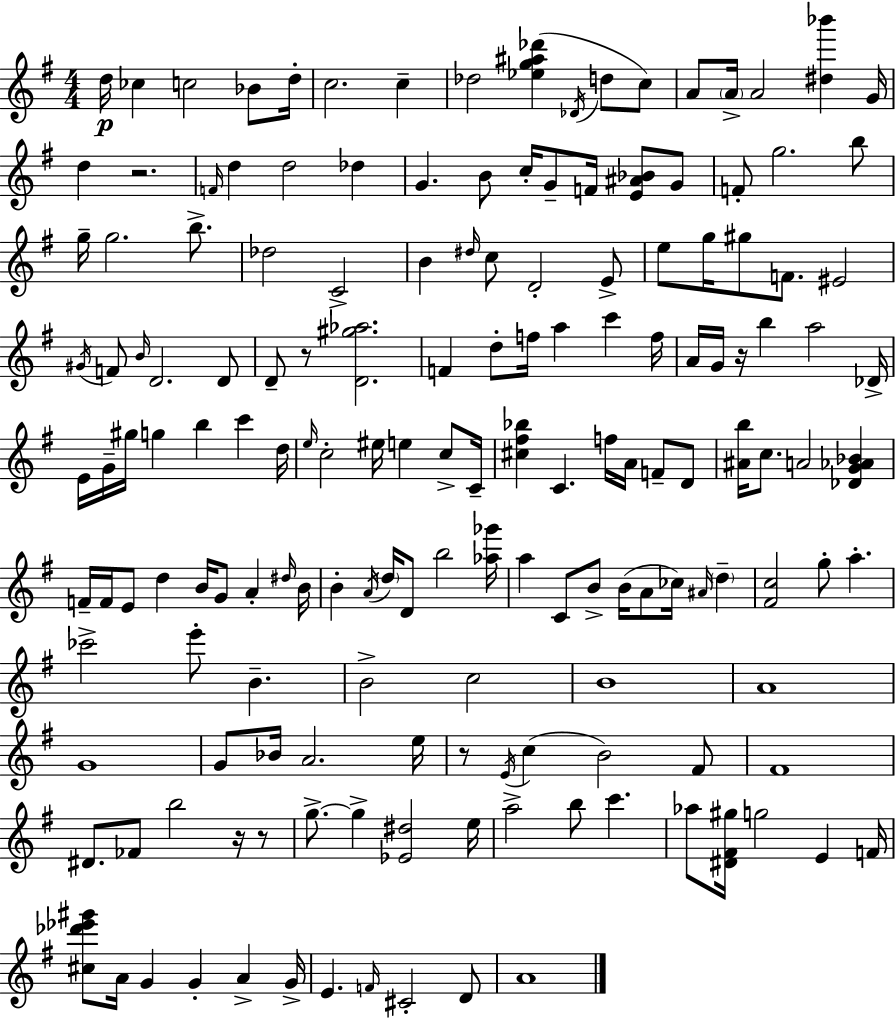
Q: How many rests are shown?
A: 6